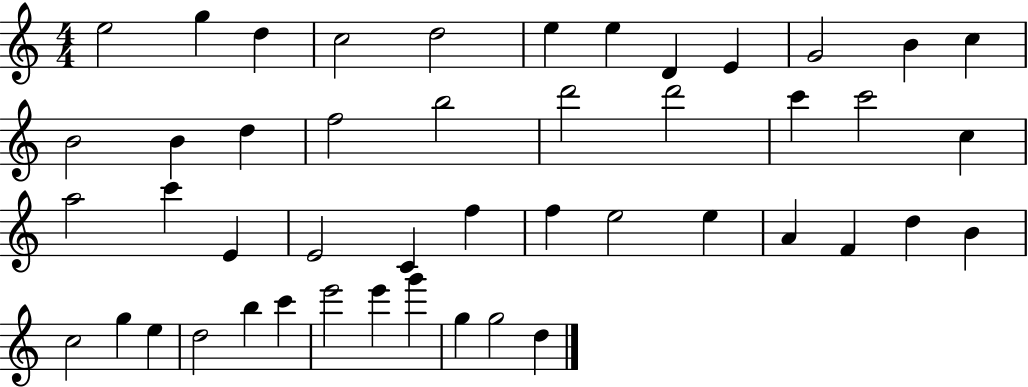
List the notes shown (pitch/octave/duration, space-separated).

E5/h G5/q D5/q C5/h D5/h E5/q E5/q D4/q E4/q G4/h B4/q C5/q B4/h B4/q D5/q F5/h B5/h D6/h D6/h C6/q C6/h C5/q A5/h C6/q E4/q E4/h C4/q F5/q F5/q E5/h E5/q A4/q F4/q D5/q B4/q C5/h G5/q E5/q D5/h B5/q C6/q E6/h E6/q G6/q G5/q G5/h D5/q